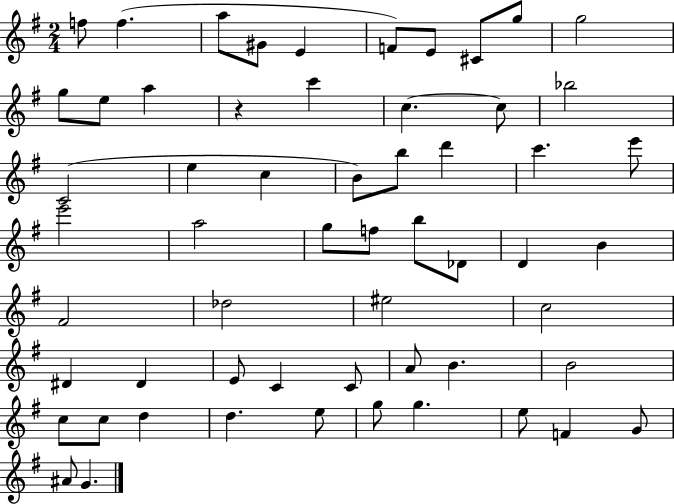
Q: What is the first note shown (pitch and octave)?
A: F5